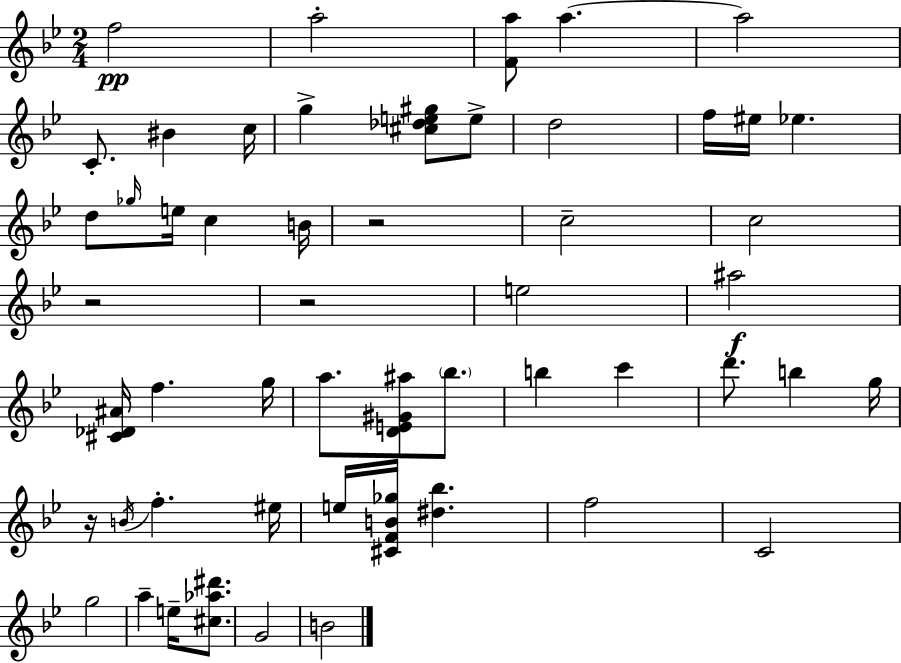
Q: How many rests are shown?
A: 4